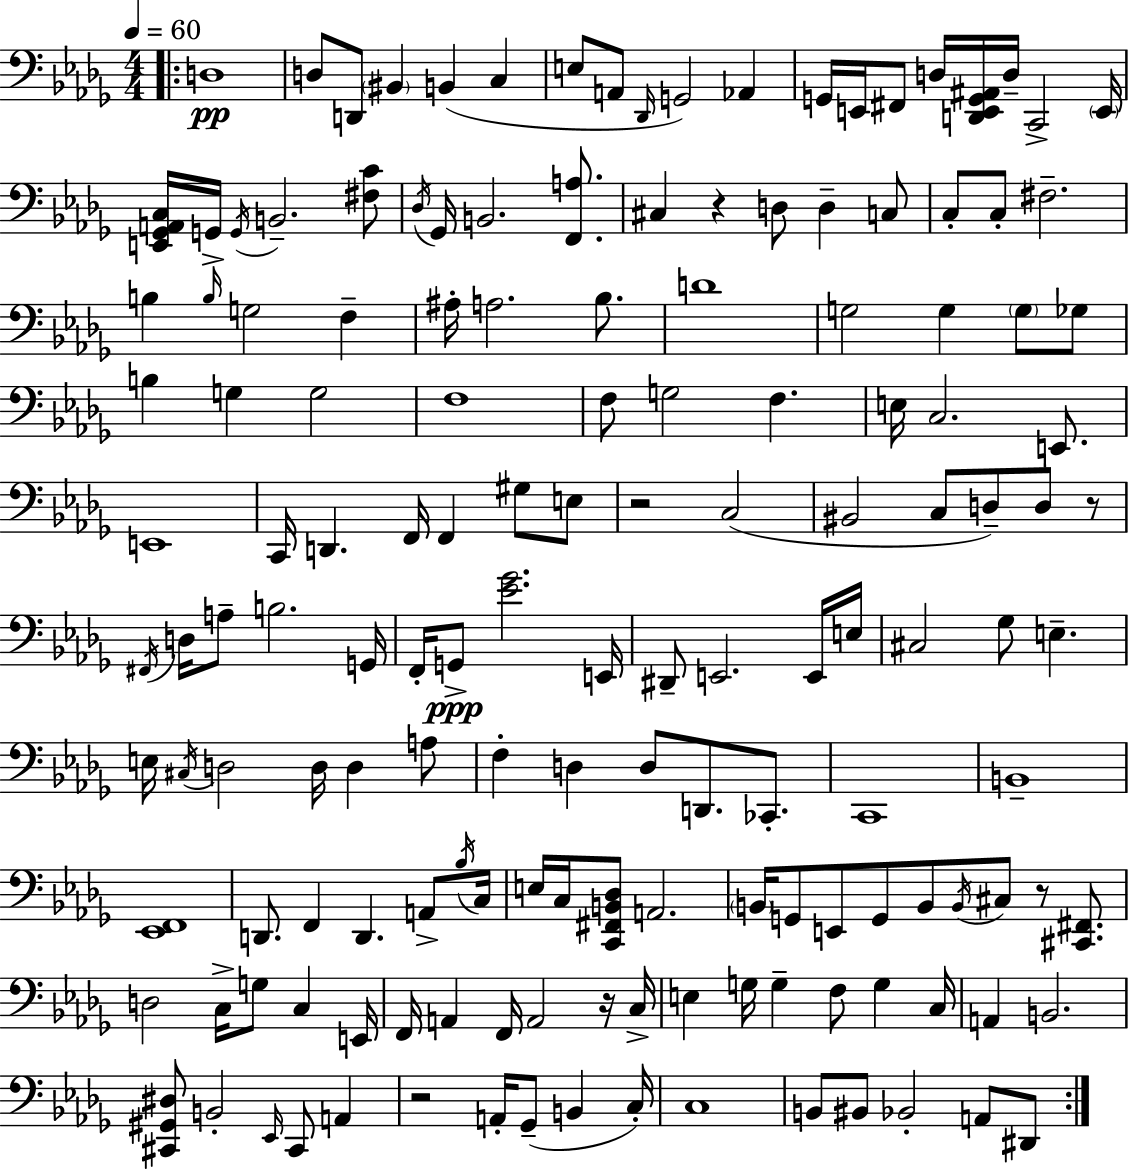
D3/w D3/e D2/e B#2/q B2/q C3/q E3/e A2/e {Db2/s} G2/h Ab2/q G2/s E2/s F#2/e D3/s [D2,E2,G2,A#2]/s D3/s C2/h E2/s [E2,Gb2,A2,C3]/s G2/s {G2/s} B2/h. [F#3,C4]/e {Db3/s} Gb2/s B2/h. [F2,A3]/e. C#3/q R/q D3/e D3/q C3/e C3/e C3/e F#3/h. B3/q {B3/s} G3/h F3/q A#3/s A3/h. Bb3/e. D4/w G3/h G3/q G3/e Gb3/e B3/q G3/q G3/h F3/w F3/e G3/h F3/q. E3/s C3/h. E2/e. E2/w C2/s D2/q. F2/s F2/q G#3/e E3/e R/h C3/h B#2/h C3/e D3/e D3/e R/e {F#2/s} D3/s A3/e B3/h. G2/s F2/s G2/e [Eb4,Gb4]/h. E2/s D#2/e E2/h. E2/s E3/s C#3/h Gb3/e E3/q. E3/s {C#3/s} D3/h D3/s D3/q A3/e F3/q D3/q D3/e D2/e. Cb2/e. C2/w B2/w [Eb2,F2]/w D2/e. F2/q D2/q. A2/e {Bb3/s} C3/s E3/s C3/s [C2,F#2,B2,Db3]/e A2/h. B2/s G2/e E2/e G2/e B2/e {B2/s} C#3/e R/e [C#2,F#2]/e. D3/h C3/s G3/e C3/q E2/s F2/s A2/q F2/s A2/h R/s C3/s E3/q G3/s G3/q F3/e G3/q C3/s A2/q B2/h. [C#2,G#2,D#3]/e B2/h {Eb2/s} C#2/e A2/q R/h A2/s Gb2/e B2/q C3/s C3/w B2/e B#2/e Bb2/h A2/e D#2/e